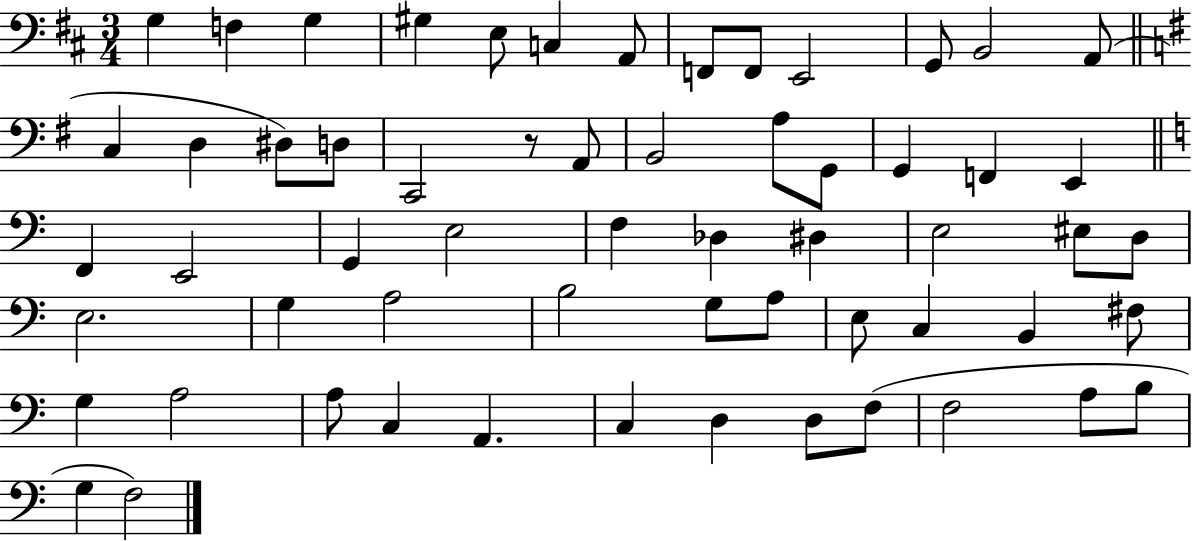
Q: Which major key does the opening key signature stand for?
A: D major